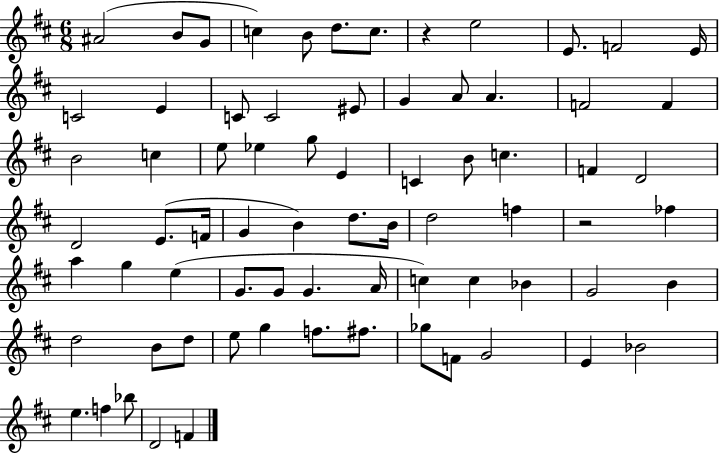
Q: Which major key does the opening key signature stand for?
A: D major